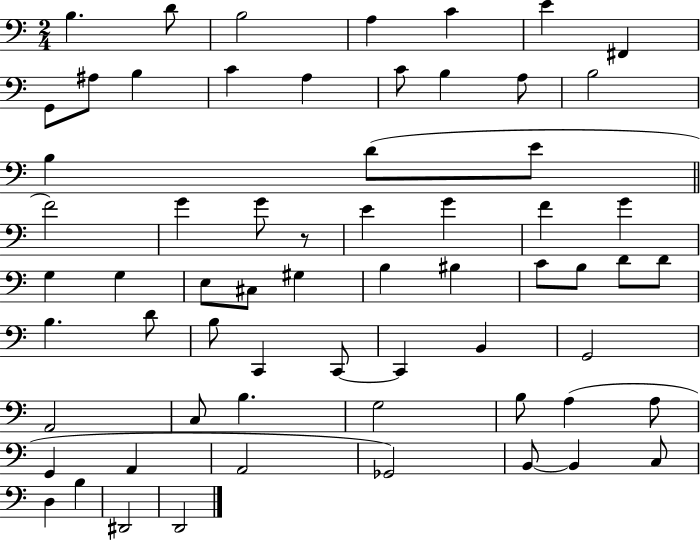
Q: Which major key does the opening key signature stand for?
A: C major